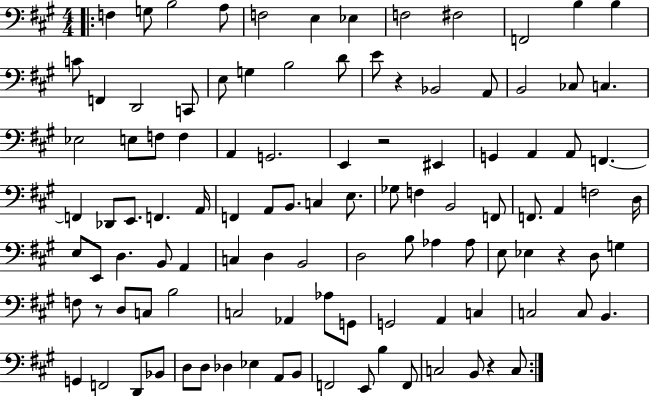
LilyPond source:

{
  \clef bass
  \numericTimeSignature
  \time 4/4
  \key a \major
  \repeat volta 2 { \bar ".|:" f4 g8 b2 a8 | f2 e4 ees4 | f2 fis2 | f,2 b4 b4 | \break c'8 f,4 d,2 c,8 | e8 g4 b2 d'8 | e'8 r4 bes,2 a,8 | b,2 ces8 c4. | \break ees2 e8 f8 f4 | a,4 g,2. | e,4 r2 eis,4 | g,4 a,4 a,8 f,4.~ | \break f,4 des,8 e,8. f,4. a,16 | f,4 a,8 b,8. c4 e8. | ges8 f4 b,2 f,8 | f,8. a,4 f2 d16 | \break e8 e,8 d4. b,8 a,4 | c4 d4 b,2 | d2 b8 aes4 aes8 | e8 ees4 r4 d8 g4 | \break f8 r8 d8 c8 b2 | c2 aes,4 aes8 g,8 | g,2 a,4 c4 | c2 c8 b,4. | \break g,4 f,2 d,8 bes,8 | d8 d8 des4 ees4 a,8 b,8 | f,2 e,8 b4 f,8 | c2 b,8 r4 c8 | \break }
}